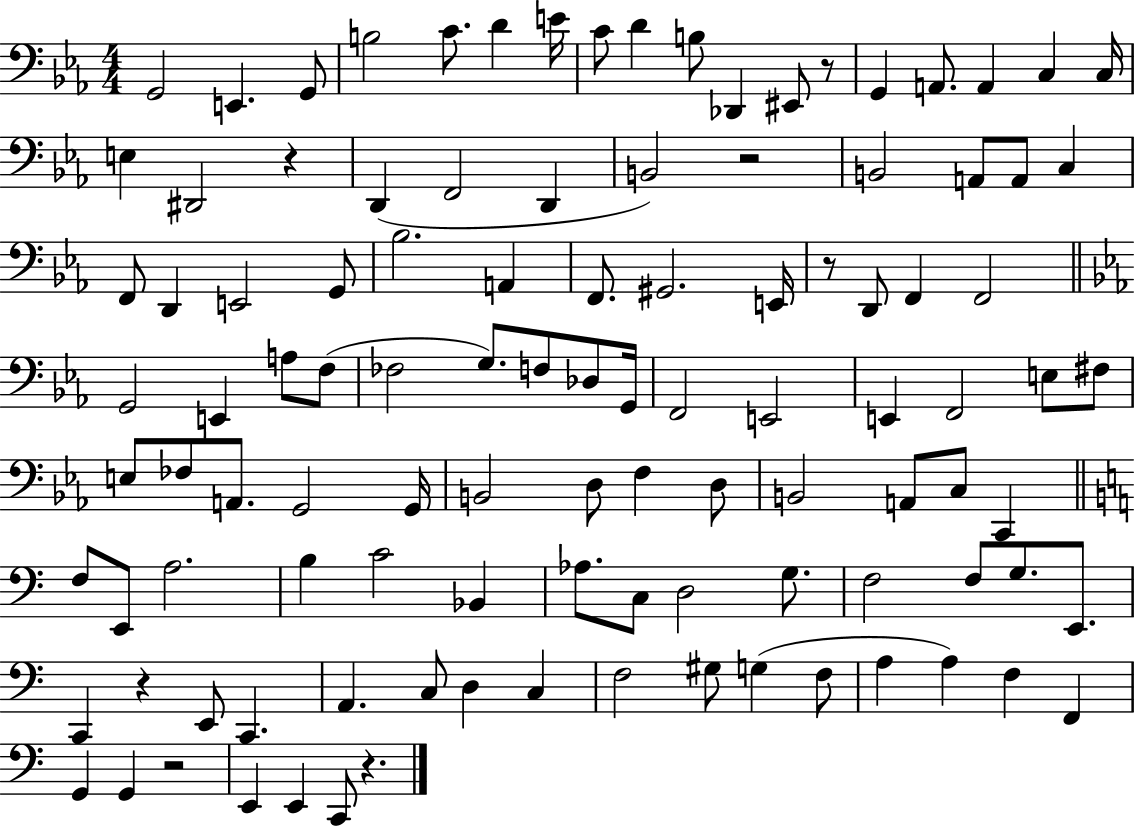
{
  \clef bass
  \numericTimeSignature
  \time 4/4
  \key ees \major
  g,2 e,4. g,8 | b2 c'8. d'4 e'16 | c'8 d'4 b8 des,4 eis,8 r8 | g,4 a,8. a,4 c4 c16 | \break e4 dis,2 r4 | d,4( f,2 d,4 | b,2) r2 | b,2 a,8 a,8 c4 | \break f,8 d,4 e,2 g,8 | bes2. a,4 | f,8. gis,2. e,16 | r8 d,8 f,4 f,2 | \break \bar "||" \break \key ees \major g,2 e,4 a8 f8( | fes2 g8.) f8 des8 g,16 | f,2 e,2 | e,4 f,2 e8 fis8 | \break e8 fes8 a,8. g,2 g,16 | b,2 d8 f4 d8 | b,2 a,8 c8 c,4 | \bar "||" \break \key a \minor f8 e,8 a2. | b4 c'2 bes,4 | aes8. c8 d2 g8. | f2 f8 g8. e,8. | \break c,4 r4 e,8 c,4. | a,4. c8 d4 c4 | f2 gis8 g4( f8 | a4 a4) f4 f,4 | \break g,4 g,4 r2 | e,4 e,4 c,8 r4. | \bar "|."
}